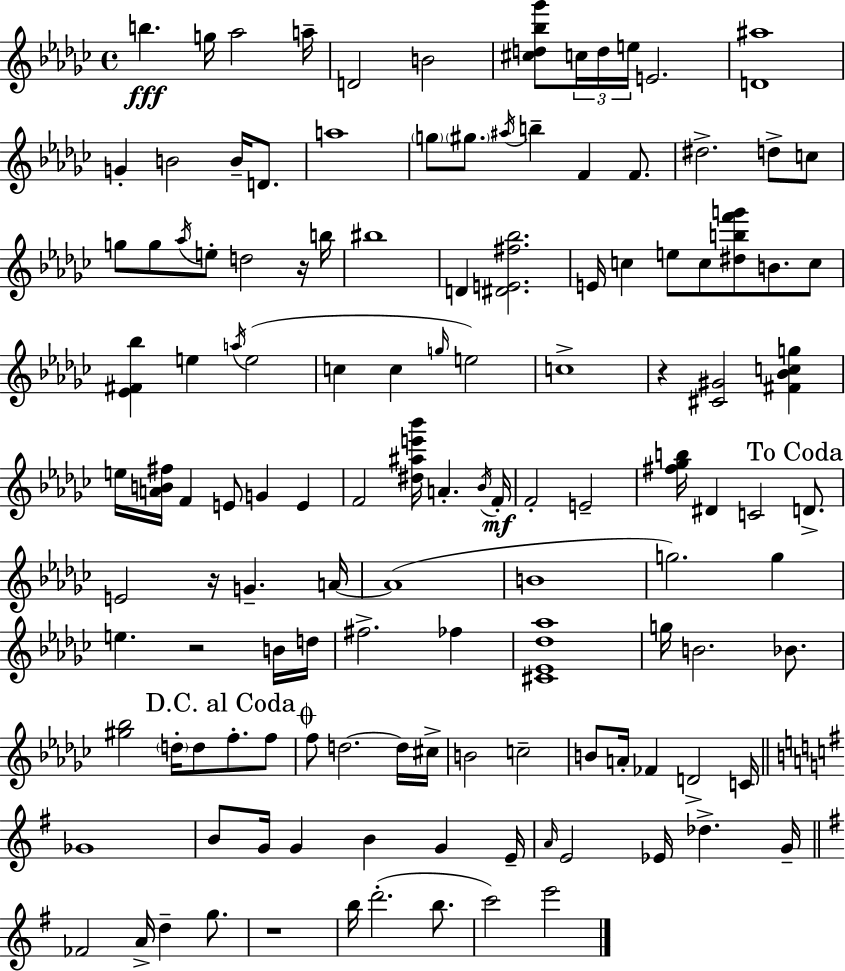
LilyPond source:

{
  \clef treble
  \time 4/4
  \defaultTimeSignature
  \key ees \minor
  b''4.\fff g''16 aes''2 a''16-- | d'2 b'2 | <cis'' d'' bes'' ges'''>8 \tuplet 3/2 { c''16 d''16 e''16 } e'2. | <d' ais''>1 | \break g'4-. b'2 b'16-- d'8. | a''1 | \parenthesize g''8 \parenthesize gis''8. \acciaccatura { ais''16 } b''4-- f'4 f'8. | dis''2.-> d''8-> c''8 | \break g''8 g''8 \acciaccatura { aes''16 } e''8-. d''2 r16 b''16 | bis''1 | d'4 <dis' e' fis'' bes''>2. | e'16 c''4 e''8 c''8 <dis'' b'' f''' g'''>8 b'8. c''8 | \break <ees' fis' bes''>4 e''4 \acciaccatura { a''16 } e''2( | c''4 c''4 \grace { g''16 } e''2) | c''1-> | r4 <cis' gis'>2 <fis' bes' c'' g''>4 | \break e''16 <a' b' fis''>16 f'4 e'8 g'4 e'4 | f'2 <dis'' ais'' e''' bes'''>16 a'4.-. \acciaccatura { bes'16 }\mf f'16-. | f'2-. e'2-- | <fis'' ges'' b''>16 dis'4 c'2 d'8.-> | \break \once \override Score.RehearsalMark.break-visibility = #begin-of-line-invisible \once \override Score.RehearsalMark.self-alignment-X = #RIGHT \mark "To Coda" e'2 r16 g'4.-- a'16~ | a'1( | b'1 | g''2.) g''4 | \break e''4. r2 b'16 d''16 | fis''2.-> fes''4 | <cis' ees' des'' aes''>1 | g''16 b'2. bes'8. | \break <gis'' bes''>2 \parenthesize d''16-. d''8 f''8.-. f''8 | \once \override Score.RehearsalMark.break-visibility = #begin-of-line-invisible \once \override Score.RehearsalMark.self-alignment-X = #RIGHT \mark "D.C. al Coda" <>^\markup { \musicglyph "scripts.coda" } f''8 d''2.~ d''16 cis''16-> | b'2 c''2-- | b'8 a'16-. fes'4 d'2-> c'16 | \break \bar "||" \break \key e \minor ges'1 | b'8 g'16 g'4 b'4 g'4 e'16-- | \grace { a'16 } e'2 ees'16 des''4.-> g'16-- | \bar "||" \break \key g \major fes'2 a'16-> d''4-- g''8. | r1 | b''16 d'''2.-.( b''8. | c'''2) e'''2 | \break \bar "|."
}